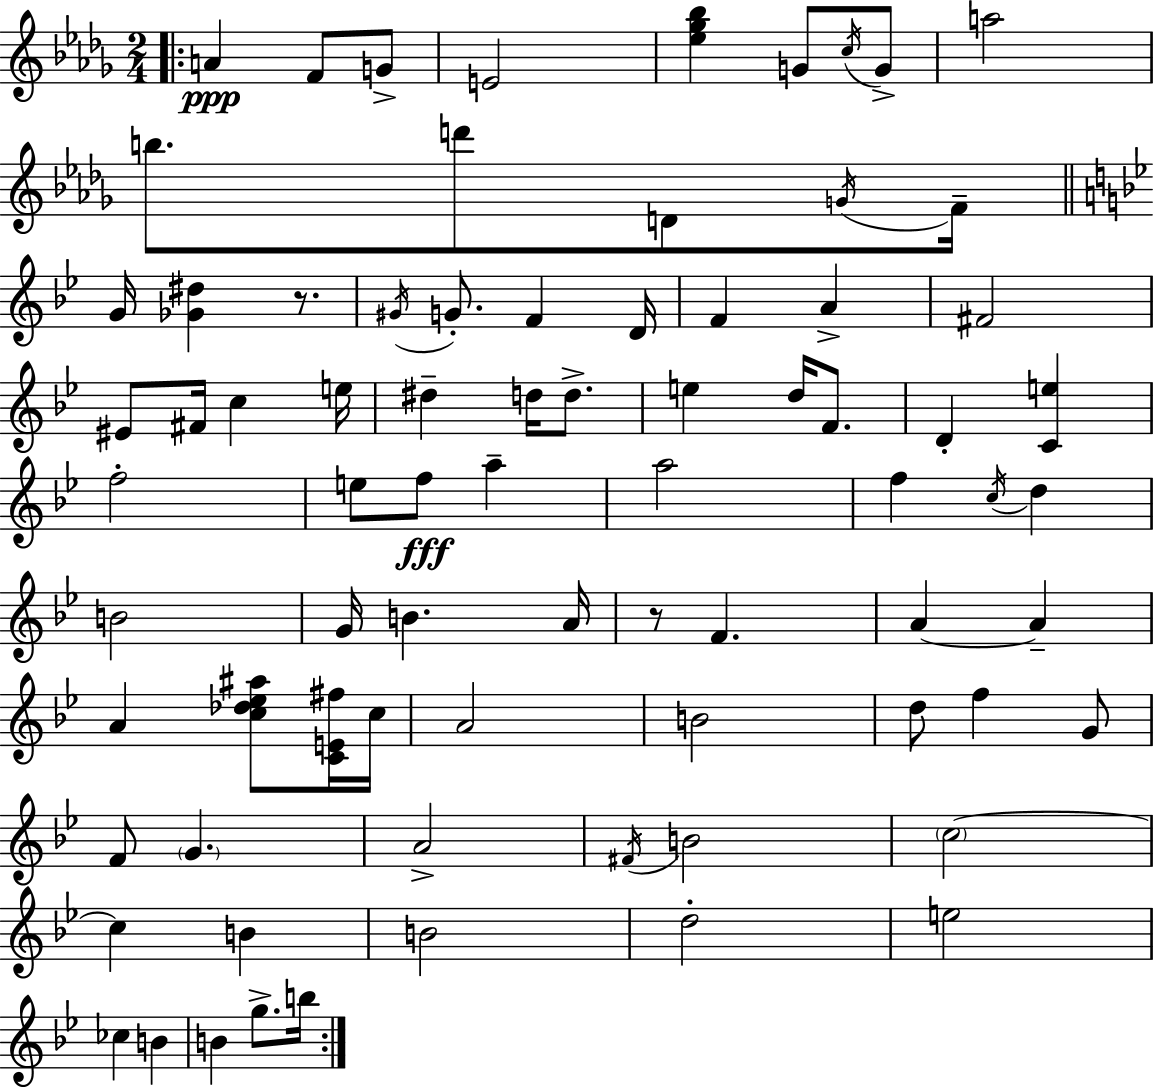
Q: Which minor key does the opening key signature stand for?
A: Bb minor